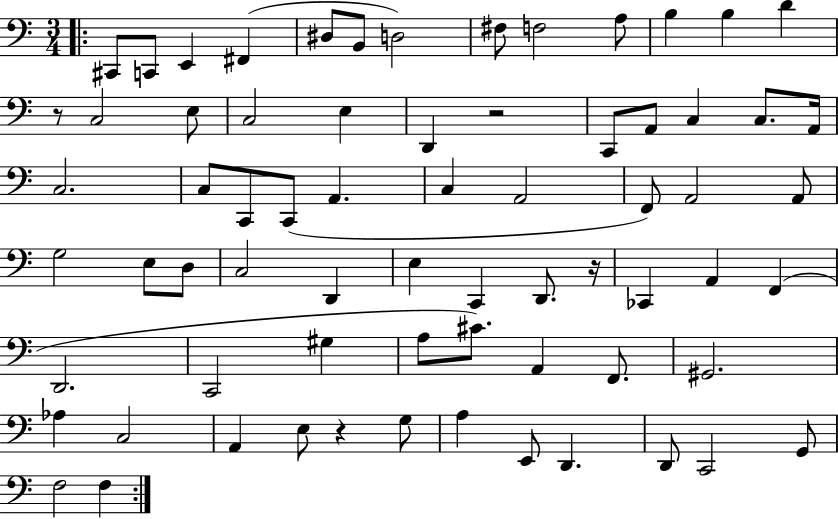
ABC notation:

X:1
T:
M:3/4
L:1/8
K:C clef=bass
|: ^C,, =C,, E,,2 (^F,,2 | ^D, B,, =D,4) | ^F, =F,4 A, | B,2 B,2 D2 |
z C,4 E, | C,4 E,2 | D,,2 z4 | C,, A,, C,2 C,3/2 A,,/2 |
C,6 | C, C,, (C,, A,,3 | C,2 A,,4 | F,,) A,,4 A,, |
G,4 E, D, | C,4 D,,2 | E,2 C,,2 D,,3/2 z/2 | _C,,2 A,,2 (F,,2 |
D,,6 | C,,4 ^G,2 | A, ^C3/2) A,,2 F,,3/2 | ^G,,6 |
_A,2 C,4 | A,,2 E, z2 G, | A,2 E,, D,,3 | D,, C,,4 G,, |
F,4 F,2 :|